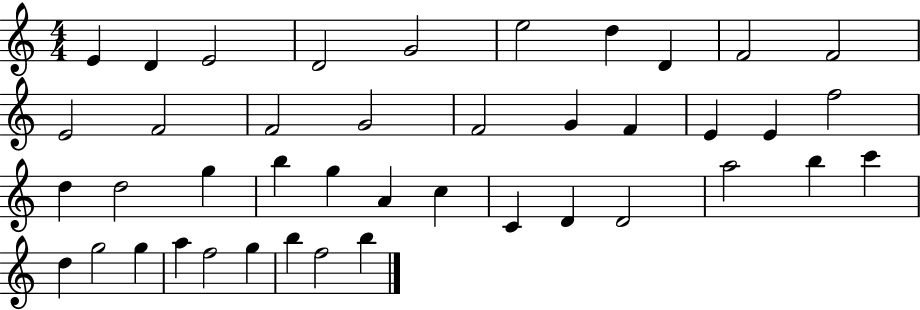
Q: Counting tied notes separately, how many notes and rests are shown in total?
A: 42